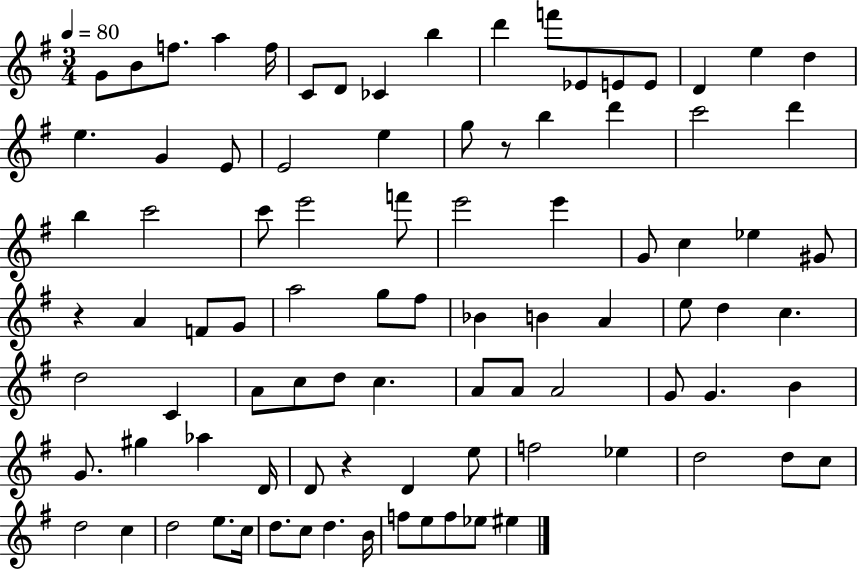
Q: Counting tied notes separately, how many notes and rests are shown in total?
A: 91